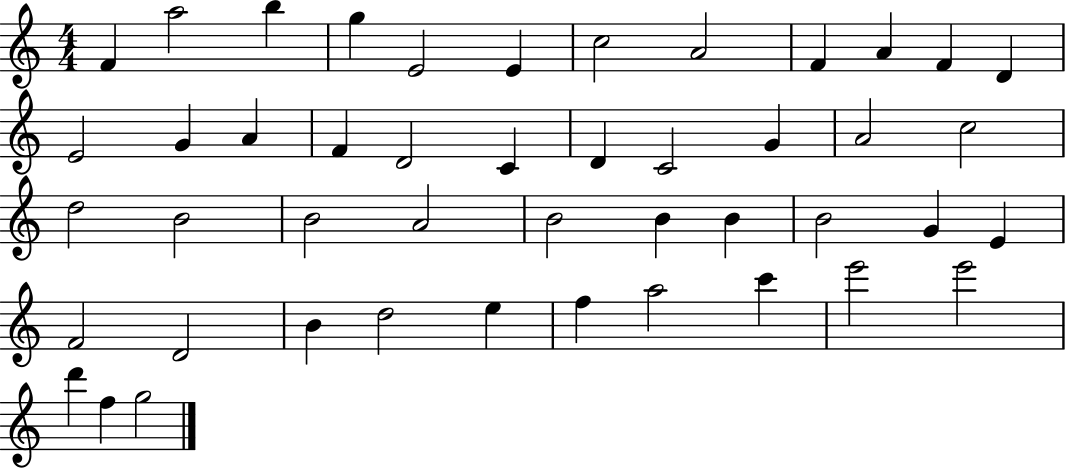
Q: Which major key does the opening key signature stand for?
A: C major